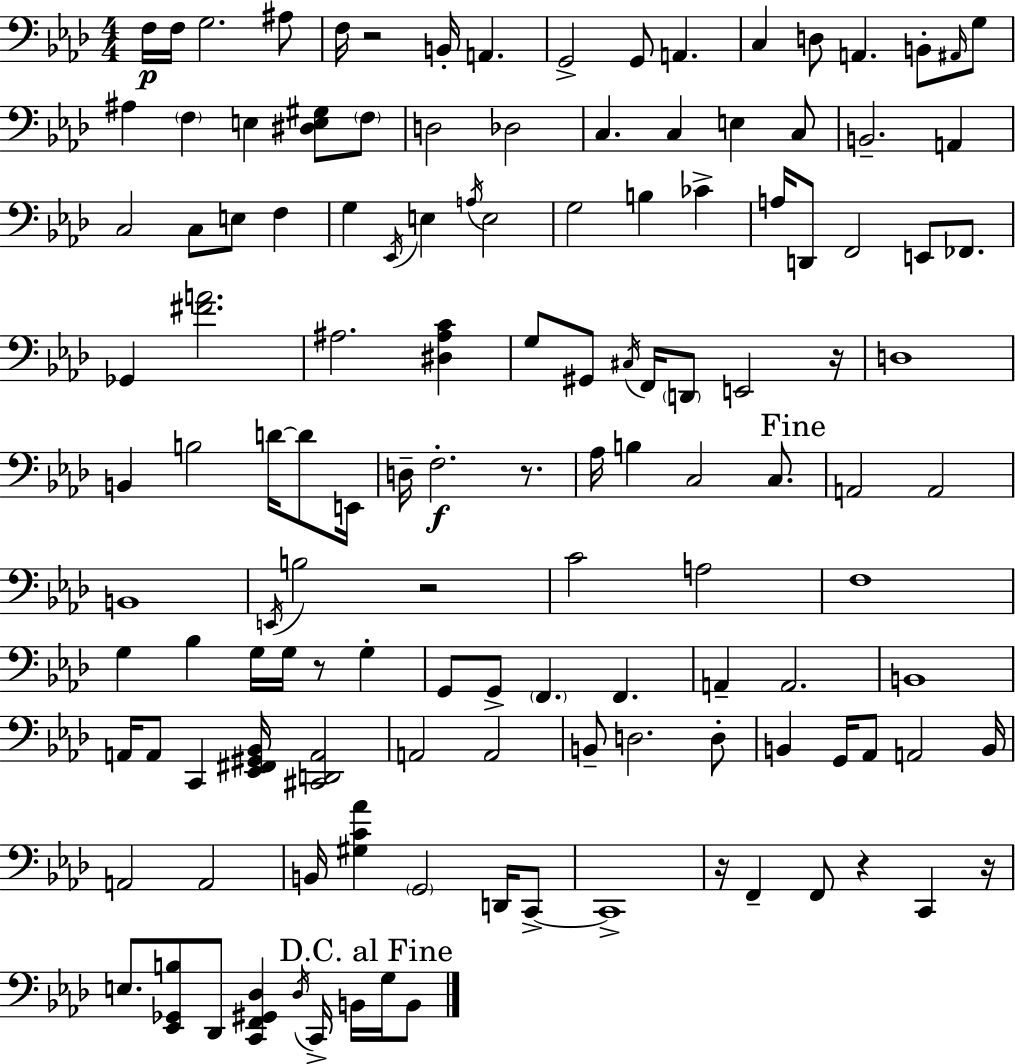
{
  \clef bass
  \numericTimeSignature
  \time 4/4
  \key f \minor
  f16\p f16 g2. ais8 | f16 r2 b,16-. a,4. | g,2-> g,8 a,4. | c4 d8 a,4. b,8-. \grace { ais,16 } g8 | \break ais4 \parenthesize f4 e4 <dis e gis>8 \parenthesize f8 | d2 des2 | c4. c4 e4 c8 | b,2.-- a,4 | \break c2 c8 e8 f4 | g4 \acciaccatura { ees,16 } e4 \acciaccatura { a16 } e2 | g2 b4 ces'4-> | a16 d,8 f,2 e,8 fes,8. | \break ges,4 <fis' a'>2. | ais2. <dis ais c'>4 | g8 gis,8 \acciaccatura { cis16 } f,16 \parenthesize d,8 e,2 r16 | d1 | \break b,4 b2 d'16~ d'8 e,16 | d16-- f2.-.\f r8. | aes16 b4 c2 c8. | \once \override Score.RehearsalMark.break-visibility = #begin-of-line-invisible \once \override Score.RehearsalMark.self-alignment-X = #RIGHT \mark "Fine" a,2 a,2 | \break b,1 | \acciaccatura { e,16 } b2 r2 | c'2 a2 | f1 | \break g4 bes4 g16 g16 r8 g4-. | g,8 g,8-> \parenthesize f,4. f,4. | a,4-- a,2. | b,1 | \break a,16 a,8 c,4 <ees, fis, gis, bes,>16 <cis, d, a,>2 | a,2 a,2 | b,8-- d2. d8-. | b,4 g,16 aes,8 a,2 b,16 | \break a,2 a,2 | b,16 <gis c' aes'>4 \parenthesize g,2 d,16 c,8->~ | c,1-> | r16 f,4-- f,8 r4 c,4 r16 | \break e8. <ees, ges, b>8 des,8 <c, f, gis, des>4 \acciaccatura { des16 } c,16-> b,16 g16 b,8 | \once \override Score.RehearsalMark.break-visibility = #begin-of-line-invisible \once \override Score.RehearsalMark.self-alignment-X = #RIGHT \mark "D.C. al Fine" \bar "|."
}